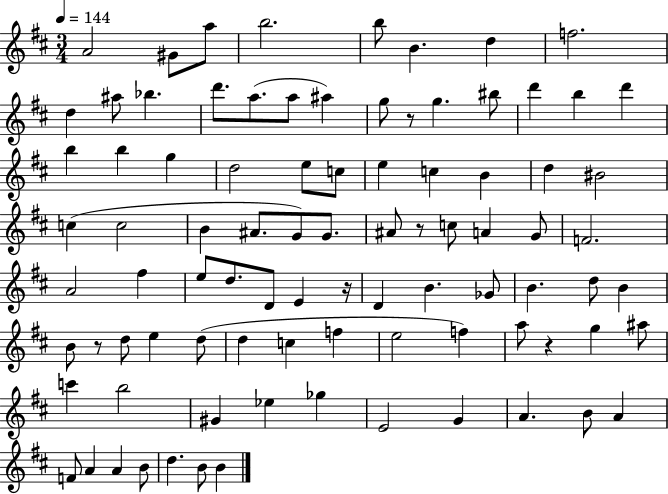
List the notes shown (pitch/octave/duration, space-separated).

A4/h G#4/e A5/e B5/h. B5/e B4/q. D5/q F5/h. D5/q A#5/e Bb5/q. D6/e. A5/e. A5/e A#5/q G5/e R/e G5/q. B#5/e D6/q B5/q D6/q B5/q B5/q G5/q D5/h E5/e C5/e E5/q C5/q B4/q D5/q B#4/h C5/q C5/h B4/q A#4/e. G4/e G4/e. A#4/e R/e C5/e A4/q G4/e F4/h. A4/h F#5/q E5/e D5/e. D4/e E4/q R/s D4/q B4/q. Gb4/e B4/q. D5/e B4/q B4/e R/e D5/e E5/q D5/e D5/q C5/q F5/q E5/h F5/q A5/e R/q G5/q A#5/e C6/q B5/h G#4/q Eb5/q Gb5/q E4/h G4/q A4/q. B4/e A4/q F4/e A4/q A4/q B4/e D5/q. B4/e B4/q